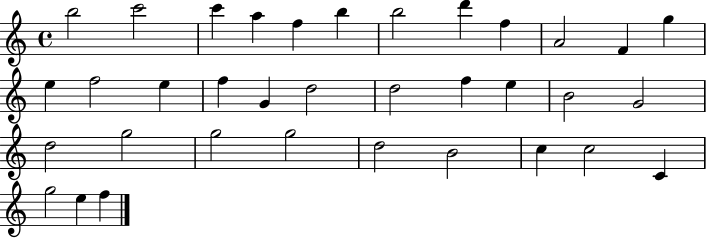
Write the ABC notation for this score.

X:1
T:
M:C
L:1/8
K:C
b4 c'4 | c'2 a2 f2 b2 | b4 d'2 f2 | A4 F2 g2 |
e2 f4 e2 | f2 G2 d4 | d4 f2 e2 | B4 G4 |
d4 g4 | g4 g4 | d4 B4 | c2 c4 C2 |
g4 e2 f2 |]